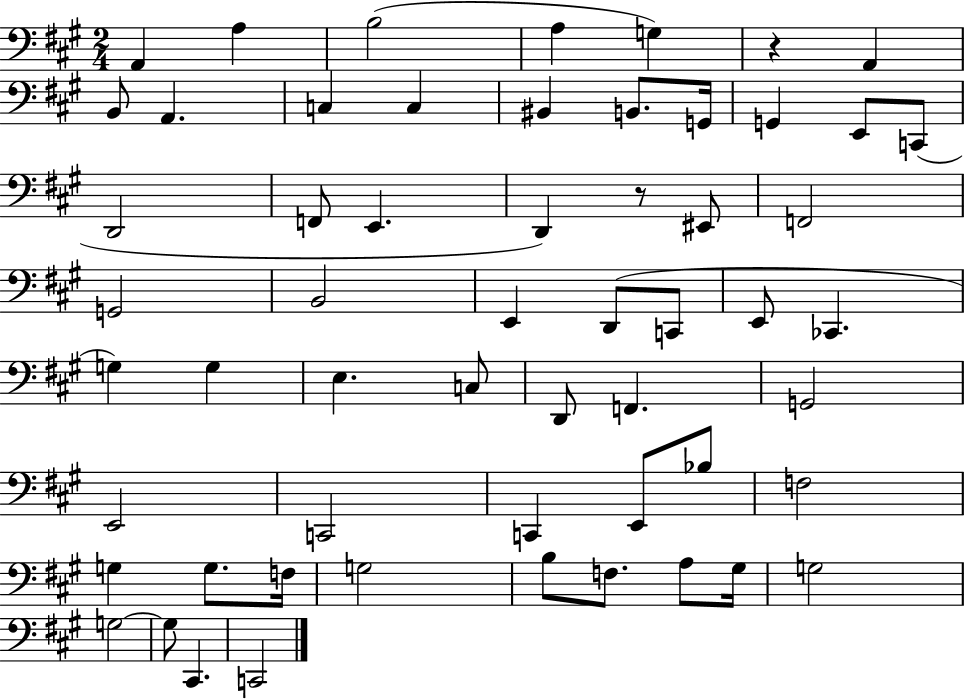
A2/q A3/q B3/h A3/q G3/q R/q A2/q B2/e A2/q. C3/q C3/q B#2/q B2/e. G2/s G2/q E2/e C2/e D2/h F2/e E2/q. D2/q R/e E#2/e F2/h G2/h B2/h E2/q D2/e C2/e E2/e Cb2/q. G3/q G3/q E3/q. C3/e D2/e F2/q. G2/h E2/h C2/h C2/q E2/e Bb3/e F3/h G3/q G3/e. F3/s G3/h B3/e F3/e. A3/e G#3/s G3/h G3/h G3/e C#2/q. C2/h